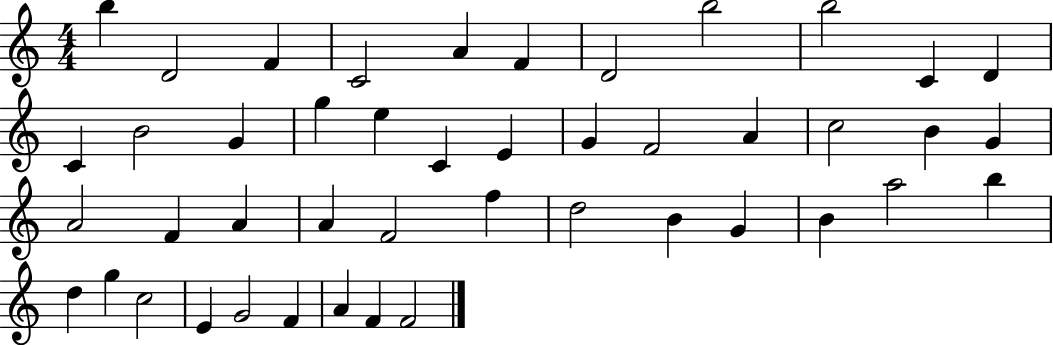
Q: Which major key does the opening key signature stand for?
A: C major